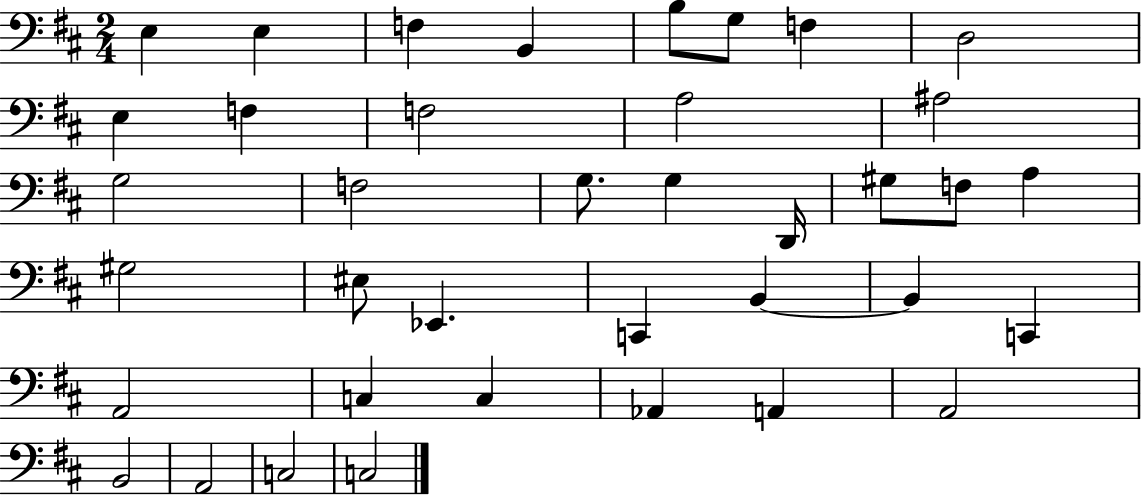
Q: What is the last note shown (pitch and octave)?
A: C3